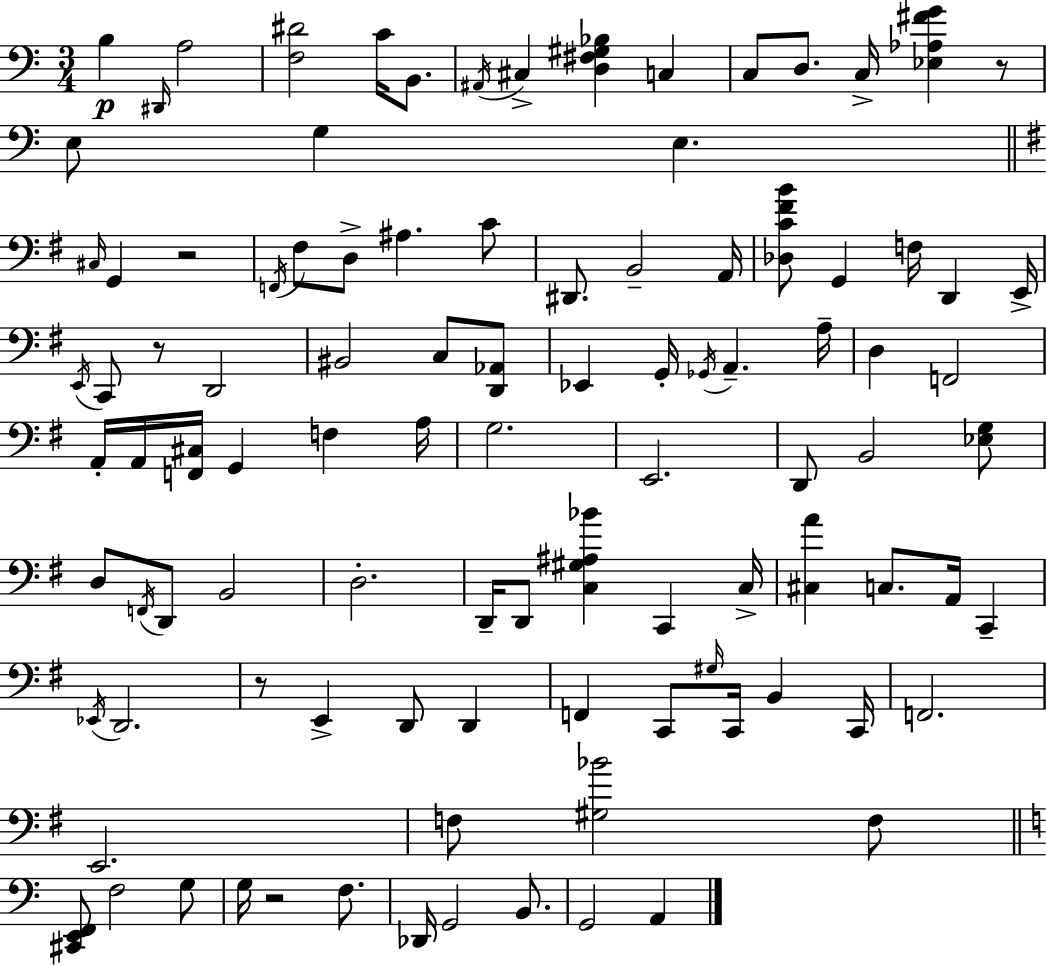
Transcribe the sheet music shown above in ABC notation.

X:1
T:
M:3/4
L:1/8
K:C clef=bass
!p!B,2 {^D,,/2} A,4 | [F,^D]4 C/2 B,,3/2 | {/^A,,/2} !accent!^C,2 [D,^F,^G,_B,]2 =C,2 | C, D,3/2 !accent!C,/2 [_E,_A,^FG]2 z |
E, G,2 E,3 ||
K:G clef=bass
{^C,/2} G,,2 z4 | {/=F,,/2} ^F, !accent!D, ^A,3 C | ^D,,3/2 !tenuto!B,,4 A,,/2 | [_D,CFB] G,,2 =F,/2 =D,,2 !accent!E,,/2 |
{/E,,/2} C,, z D,,4 | ^B,,4 C, [D,,_A,,] | _E,,2 .G,,/2 {/_G,,/2} !tenuto!A,,3 !tenuto!A,/2 | D,2 =F,,4 |
.A,,/2 A,,/2 [=F,,^C,]/2 G,,2 =F,2 A,/2 | G,6 | E,,6 | D,, B,,4 [_E,G,] |
D, {/=F,,/2} D,, B,,4 | .D,6 | !tenuto!D,,/2 D,, [C,^G,^A,_B]2 C,,2 !accent!C,/2 | [^C,A]2 =C,3/2 A,,/2 !tenuto!=C,,2 |
{/_E,,/2} D,,6 | z !accent!E,,2 D,, D,,2 | =F,,2 C,, {^G,/2} C,,/2 B,,2 C,,/2 | =F,,6 |
E,,6 | =F, [^G,_B]4 =F, ||
K:Am clef=bass
[^C,,E,,F,,] F,4 G, | G,/2 z4 F,3/2 | _D,,/2 G,,4 B,,3/2 | G,,4 A,,2 |]